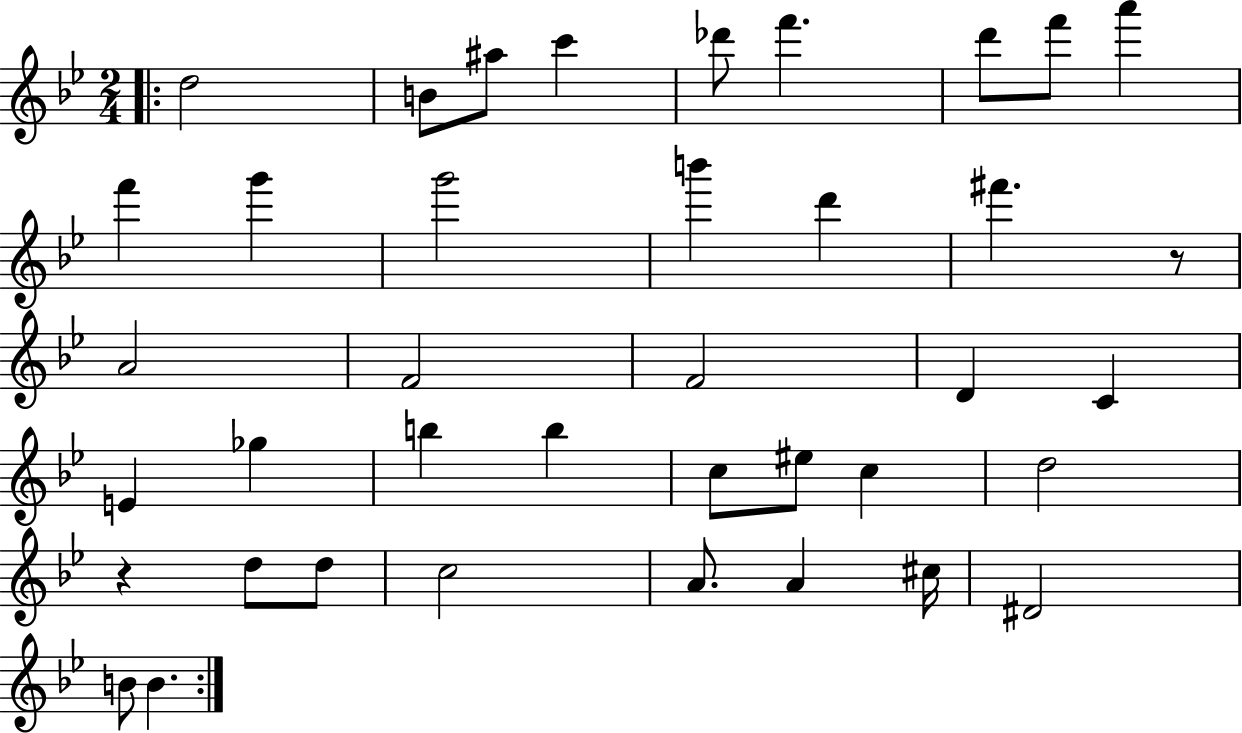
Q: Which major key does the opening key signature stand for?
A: Bb major